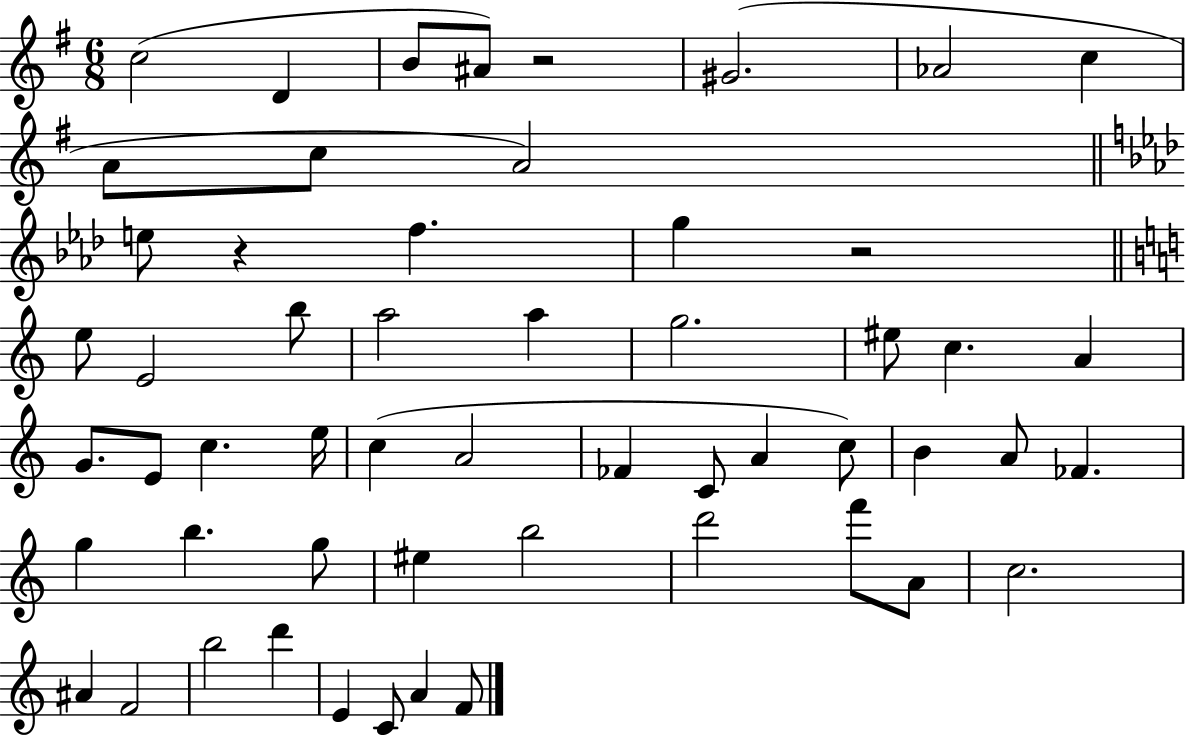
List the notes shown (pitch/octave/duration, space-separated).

C5/h D4/q B4/e A#4/e R/h G#4/h. Ab4/h C5/q A4/e C5/e A4/h E5/e R/q F5/q. G5/q R/h E5/e E4/h B5/e A5/h A5/q G5/h. E#5/e C5/q. A4/q G4/e. E4/e C5/q. E5/s C5/q A4/h Fb4/q C4/e A4/q C5/e B4/q A4/e Fb4/q. G5/q B5/q. G5/e E#5/q B5/h D6/h F6/e A4/e C5/h. A#4/q F4/h B5/h D6/q E4/q C4/e A4/q F4/e